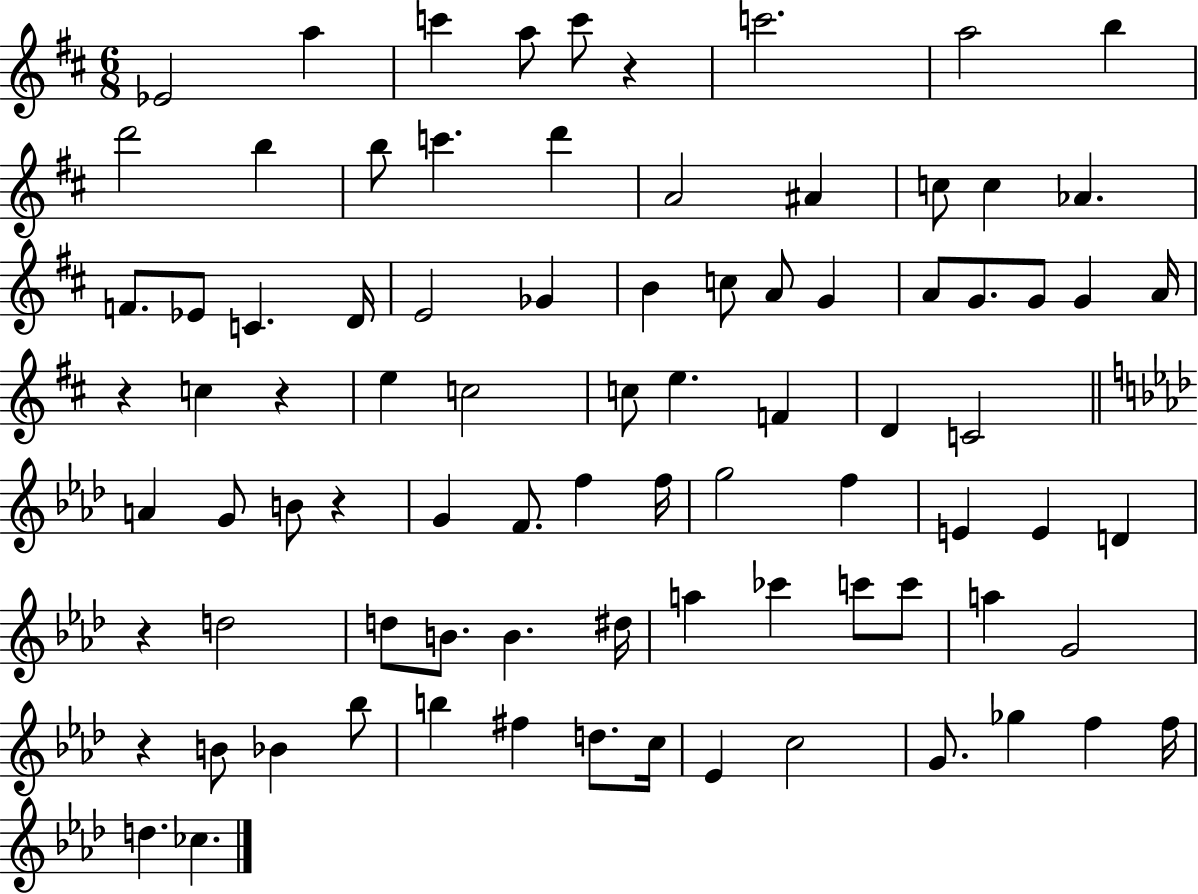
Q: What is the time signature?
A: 6/8